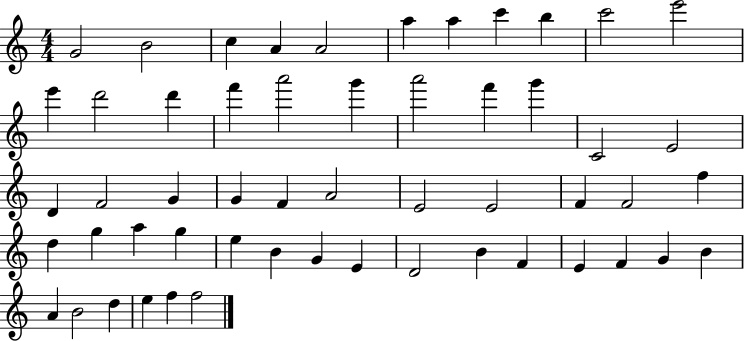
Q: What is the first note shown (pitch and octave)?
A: G4